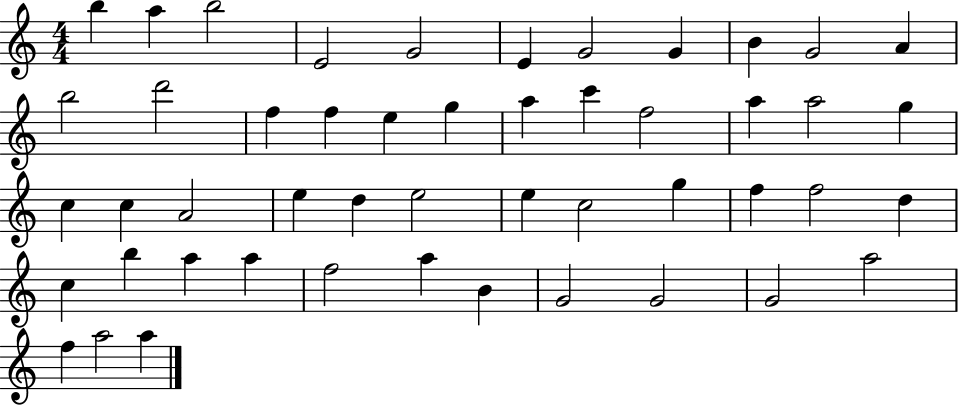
{
  \clef treble
  \numericTimeSignature
  \time 4/4
  \key c \major
  b''4 a''4 b''2 | e'2 g'2 | e'4 g'2 g'4 | b'4 g'2 a'4 | \break b''2 d'''2 | f''4 f''4 e''4 g''4 | a''4 c'''4 f''2 | a''4 a''2 g''4 | \break c''4 c''4 a'2 | e''4 d''4 e''2 | e''4 c''2 g''4 | f''4 f''2 d''4 | \break c''4 b''4 a''4 a''4 | f''2 a''4 b'4 | g'2 g'2 | g'2 a''2 | \break f''4 a''2 a''4 | \bar "|."
}